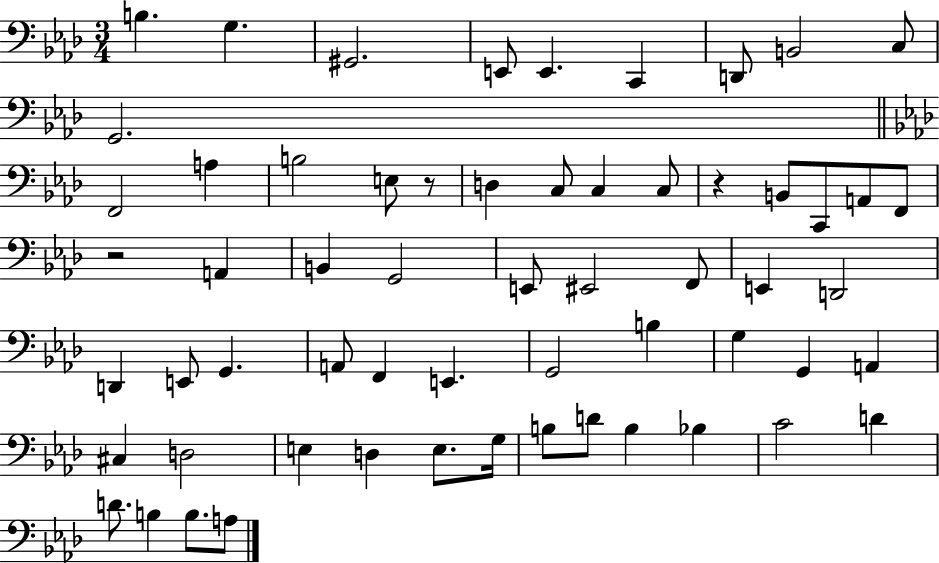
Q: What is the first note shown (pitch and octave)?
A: B3